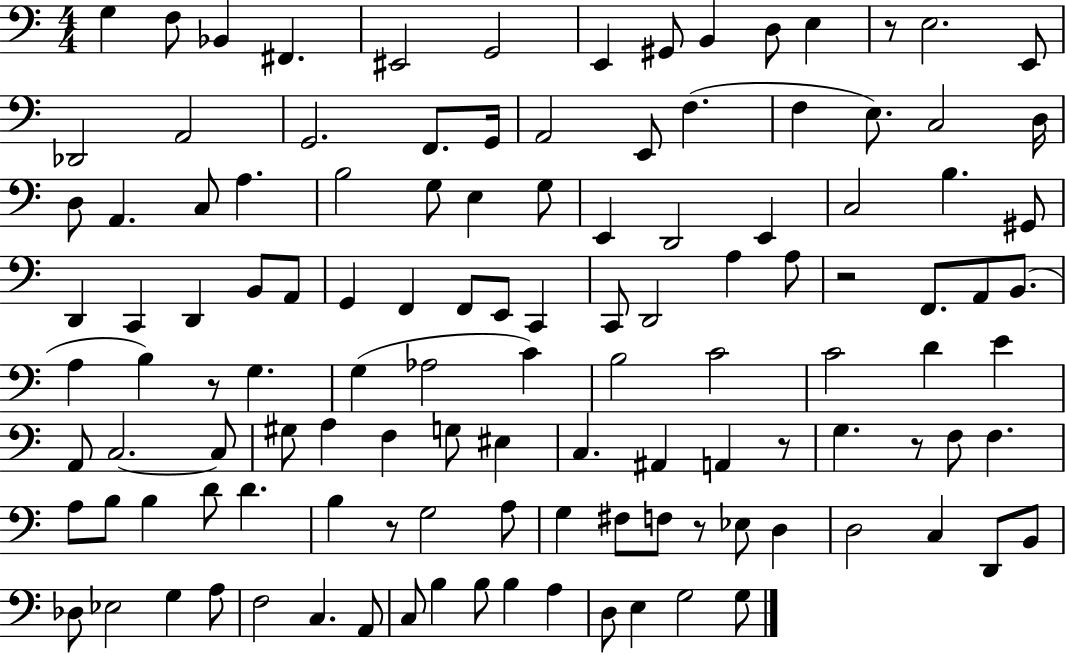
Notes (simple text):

G3/q F3/e Bb2/q F#2/q. E#2/h G2/h E2/q G#2/e B2/q D3/e E3/q R/e E3/h. E2/e Db2/h A2/h G2/h. F2/e. G2/s A2/h E2/e F3/q. F3/q E3/e. C3/h D3/s D3/e A2/q. C3/e A3/q. B3/h G3/e E3/q G3/e E2/q D2/h E2/q C3/h B3/q. G#2/e D2/q C2/q D2/q B2/e A2/e G2/q F2/q F2/e E2/e C2/q C2/e D2/h A3/q A3/e R/h F2/e. A2/e B2/e. A3/q B3/q R/e G3/q. G3/q Ab3/h C4/q B3/h C4/h C4/h D4/q E4/q A2/e C3/h. C3/e G#3/e A3/q F3/q G3/e E#3/q C3/q. A#2/q A2/q R/e G3/q. R/e F3/e F3/q. A3/e B3/e B3/q D4/e D4/q. B3/q R/e G3/h A3/e G3/q F#3/e F3/e R/e Eb3/e D3/q D3/h C3/q D2/e B2/e Db3/e Eb3/h G3/q A3/e F3/h C3/q. A2/e C3/e B3/q B3/e B3/q A3/q D3/e E3/q G3/h G3/e